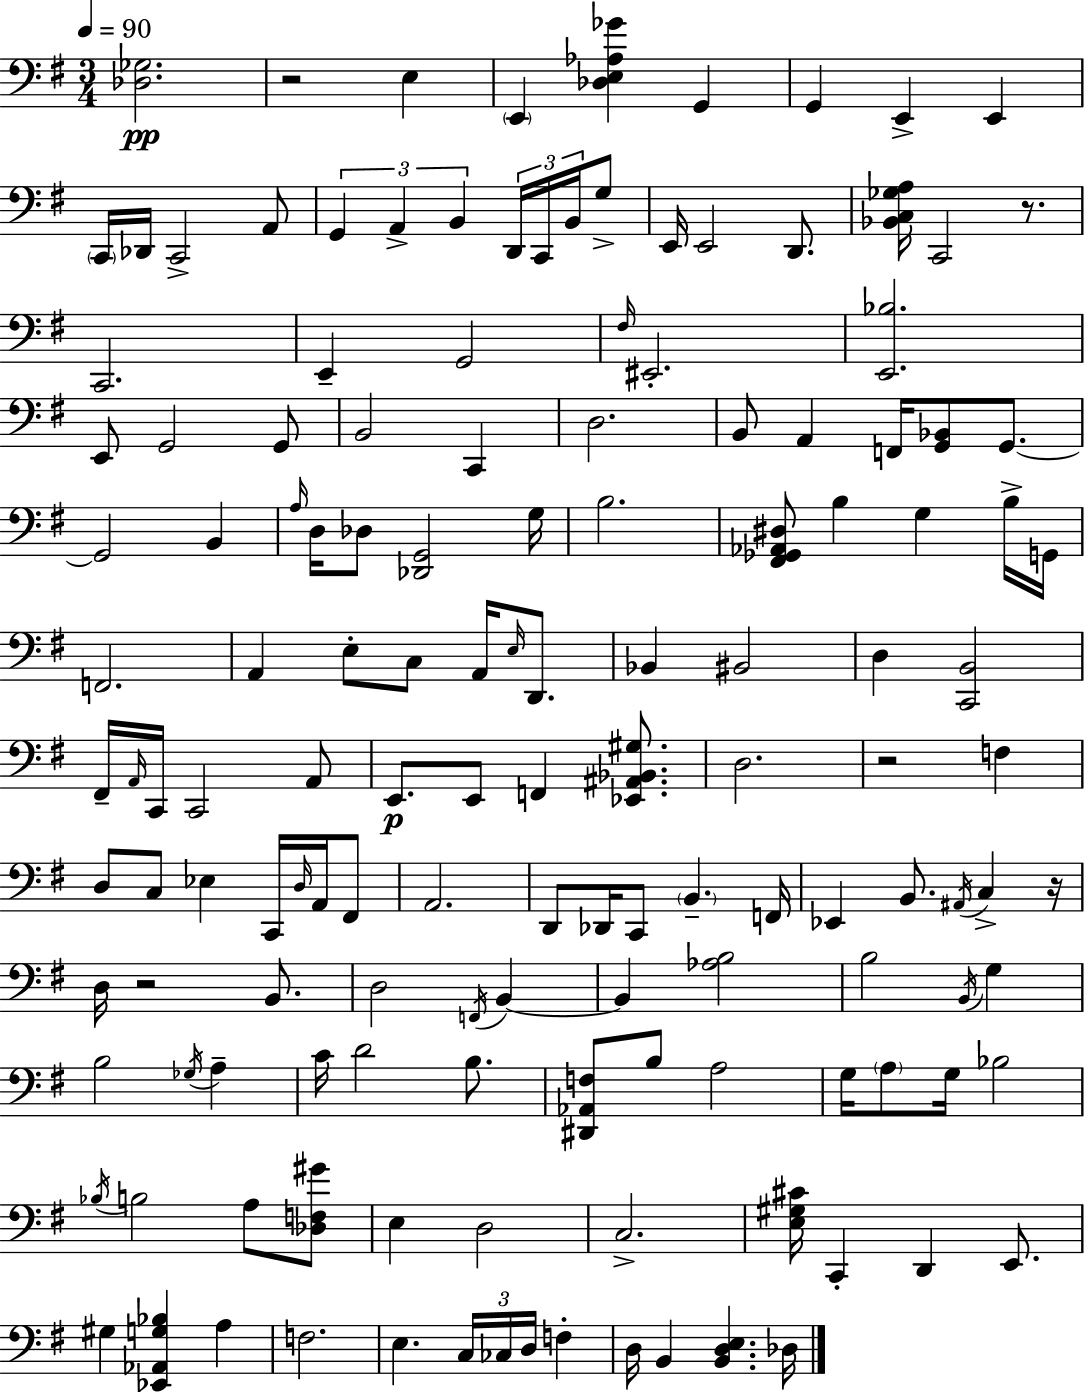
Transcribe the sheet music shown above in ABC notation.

X:1
T:
M:3/4
L:1/8
Q:1/4=90
K:Em clef=bass
!pp![_D,_G,]6 | z4 E,2 | E,,2 [_D,E,_A,_G]2 =G,,2 | G,,2 !accent!E,,2 E,,2 |
C,,/2 _D,,/2 !accent!C,,4 A,, | (3G,,2 !accent!A,,2 B,,2 (3D,,/2 C,,/2 B,,/2 !accent!G, | E,,/2 E,,4 D,,3/2 | [_B,,C,_G,A,]/2 C,,4 z3/2 |
C,,6 | !tenuto!E,,2 G,,4 | {F,/2} .^E,,6 | [E,,_B,]6 |
E,, G,,4 G,, | B,,4 C,,2 | D,6 | B,, A,,2 =F,,/2 [G,,_B,,] G,,3/2- |
G,,4 B,,2 | {A,/2} D,/2 _D, [_D,,G,,]4 G,/2 | B,6 | [F,,_G,,_A,,^D,] B,2 =G,2 !accent!B,/2 =G,,/2 |
=F,,6 | A,,2 .E, C, A,,/2 {E,/2} D,,3/2 | _B,,2 ^B,,4 | D,2 [C,,B,,]4 |
!tenuto!F,,/2 {A,,/2} C,,/2 C,,4 A,, | !p!E,,3/2 E,, =F,,2 [_E,,^A,,_B,,^G,]3/2 | D,6 | z4 =F,2 |
D, C, _E,2 C,,/2 {D,/2} A,,/2 F,, | A,,6 | D,, _D,,/2 C,, !tenuto!B,,3 =F,,/2 | _E,,2 B,,3/2 {/^A,,/2} !accent!C,2 z/2 |
D,/2 z4 B,,3/2 | D,4 {/=F,,/2} B,,2- | B,,2 [_A,B,]4 | B,4 {/B,,/2} G,2 |
B,4 {/_G,/2} !tenuto!A,2 | C/2 D4 B,3/2 | [^D,,_A,,=F,] B, =A,4 | G,/2 A, G,/2 _B,4 |
{/_B,/2} =B,4 A, [_D,=F,^G] | E,2 D,4 | !accent!C,6 | [E,^G,^C]/2 .=C,,2 D,,2 E,,3/2 |
^G,2 [_E,,_A,,=G,_B,]2 =A,2 | =F,6 | E,3 (3C,/2 _C,/2 D,/2 .=F,2 | D,/2 B,,2 [B,,D,E,]3 _D,/2 |]